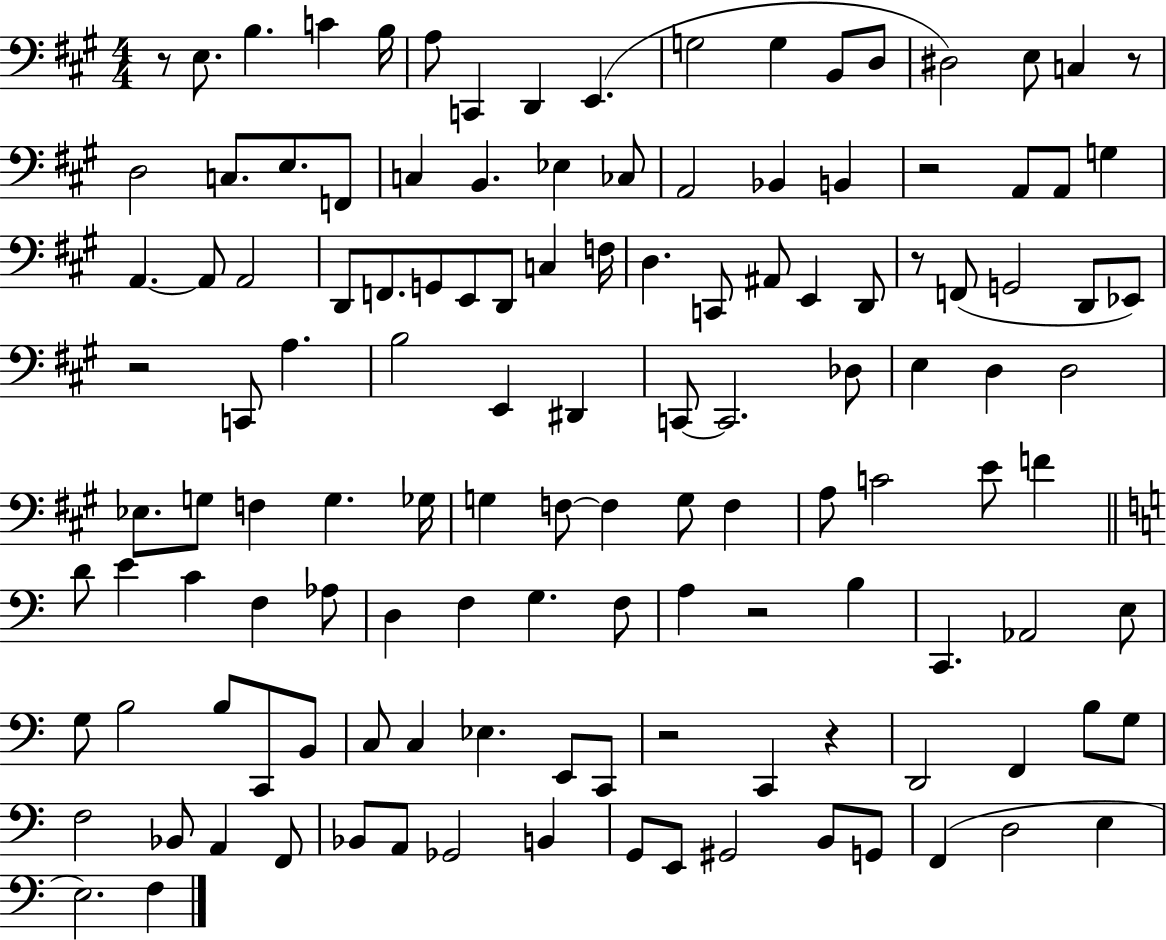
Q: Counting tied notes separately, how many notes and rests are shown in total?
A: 128